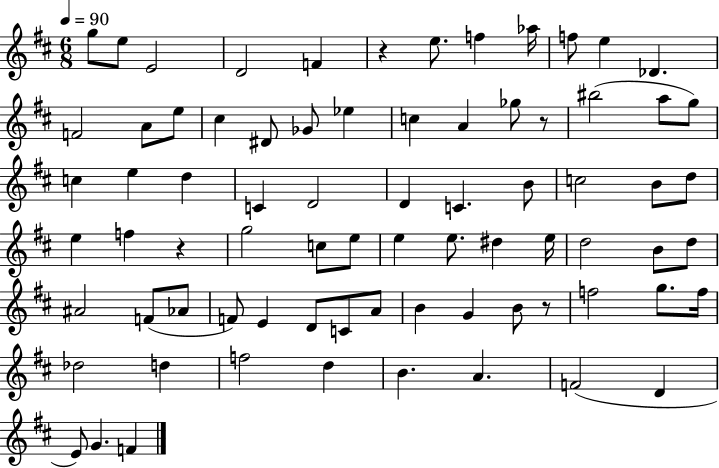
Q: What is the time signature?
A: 6/8